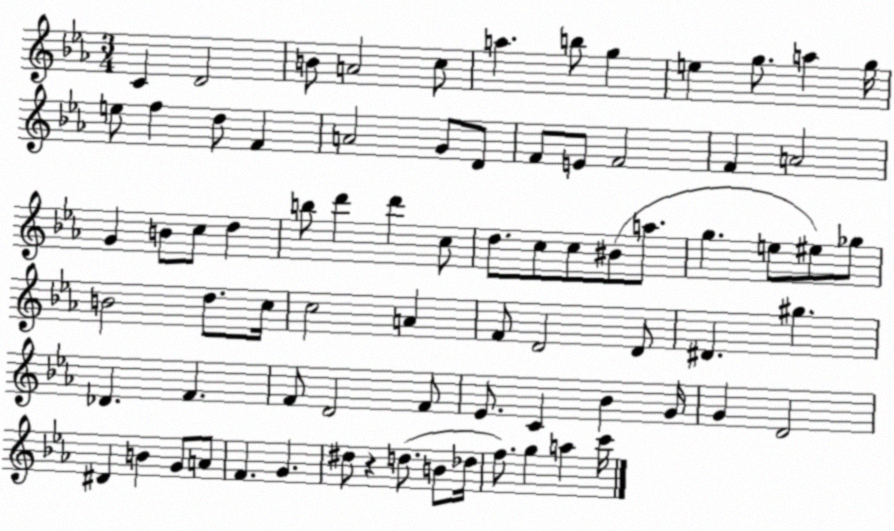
X:1
T:
M:3/4
L:1/8
K:Eb
C2 D4 | =B =A4 c | =a3 =b g2 | =e2 g3/2 =a2 g/2 |
=e f2 d F2 | =A4 G D | F =E F4 | F2 =A4 |
G2 =B c d2 | =b d'2 d'2 c | d3/2 c c (^B =a3/2 | g3 =e ^e) _g |
=B4 d3/2 c/2 | c4 =A2 | F D4 D | ^D3 ^g3 |
_D3 F3 | F D4 F | E3/2 C2 B2 G/2 | G2 D4 |
^D2 =B2 G =A | F3 G3 | ^d z2 (=d3/2 =B _d/2 | f3/2) g2 =a2 c'/2 |]